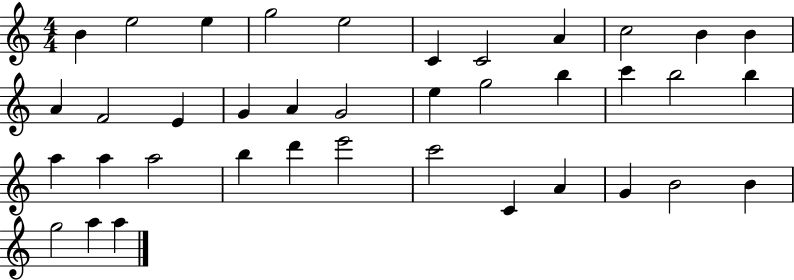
{
  \clef treble
  \numericTimeSignature
  \time 4/4
  \key c \major
  b'4 e''2 e''4 | g''2 e''2 | c'4 c'2 a'4 | c''2 b'4 b'4 | \break a'4 f'2 e'4 | g'4 a'4 g'2 | e''4 g''2 b''4 | c'''4 b''2 b''4 | \break a''4 a''4 a''2 | b''4 d'''4 e'''2 | c'''2 c'4 a'4 | g'4 b'2 b'4 | \break g''2 a''4 a''4 | \bar "|."
}